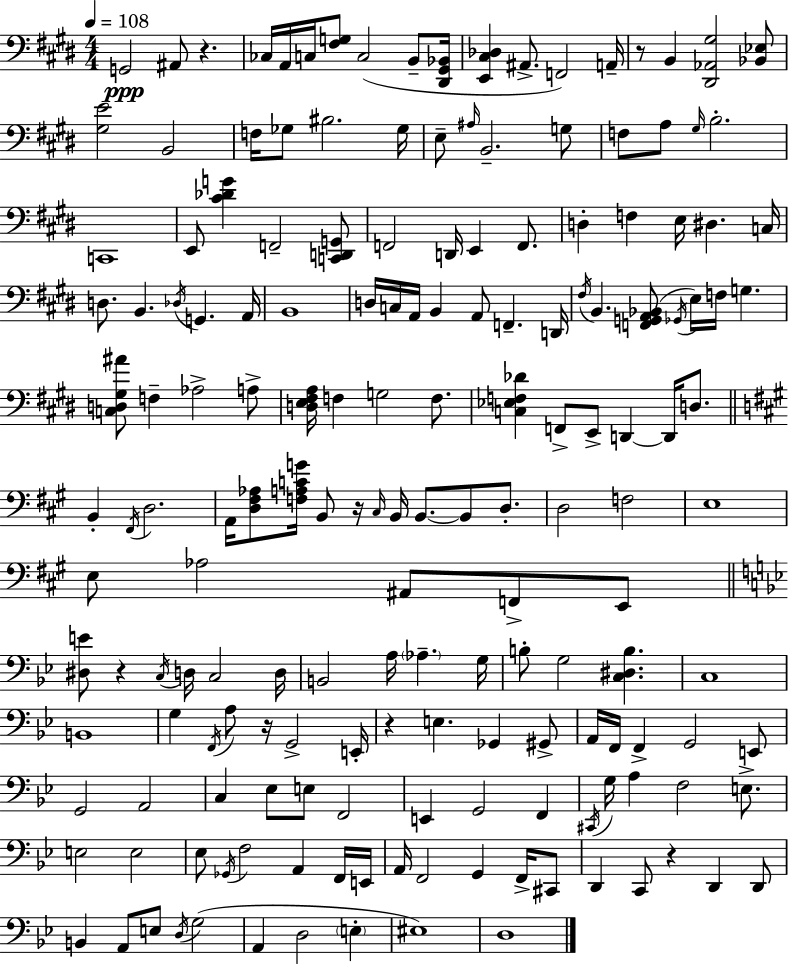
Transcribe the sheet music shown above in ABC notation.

X:1
T:
M:4/4
L:1/8
Q:1/4=108
K:E clef=bass
!ppp!=G,,4 ^A,, z3 | _C,/2 A,,/2 =C,/2 [F,=G,] (=C,4 !tenuto!B,, [D,,^G,,_B,,]/2 | [E,,C,_D,]2 !accent!^A,,3/2 =F,,4) !tenuto!=A,,/2 | z B,,2 [D,,_A,,G,]4 [_B,,_E,] |
[G,E]4 B,,4 | =F,/2 _G, ^B,6 _G,/2 | !tenuto!E, {^A,/2} !tenuto!B,,6 =G, | =F, A, {G,/2} .B,6 |
=C,,8 | E,, [C_D=G]2 !tenuto!=F,,4 [=C,,=D,,=G,,] | =F,,4 =D,,/2 E,,2 =F,,3/2 | .=D,2 =F,2 E,/2 ^D,3 =C,/2 |
=D,3/2 B,,3 {/_D,/2} =G,,3 A,,/2 | B,,8 | =D,/2 =C,/2 A,,/2 B,,2 A,, !tenuto!=F,,3 =D,,/2 | {/F,/2} B,,3 ([=F,,=G,,A,,_B,,] {/_G,,/2} E,/2) =F,/2 =G,3 |
[=C,=D,G,^A] !tenuto!=F,2 !accent!_A,4 !accent!=A, | [=D,E,F,A,]/2 =F,2 =G,4 =F,3/2 | [=C,_E,=F,_D]2 !accent!=F,, !accent!=E,, =D,,2- =D,,/2 =D,3/2 ||
K:A clef=bass
.B,,2 {/F,,/2} D,6 | A,,/2 [D,F,_A,] [=F,=A,=C=G]/2 B,, z/2 {^C,/2} B,,/2 B,,3/2- B,, .D,3/2 | D,4 =F,4 | E,8 |
E, _A,4 ^A,, !accent!=F,, E,, ||
K:Bb clef=bass
[^D,=E] z2 {/C,/2} =D,/2 C,4 =D,/2 | =B,,4 A,/2 !tenuto!_A,3 G,/2 | .=B, G,4 [C,^D,=B,]3 | C,8 |
=B,,8 | G,2 {/F,,/2} A, z/2 !accent!G,,4 .=E,,/2 | z2 =E,3 _G,,2 !accent!^G,, | A,,/2 F,,/2 !accent!F,,2 G,,4 =E,, |
G,,4 A,,4 | C,2 E, =E, F,,4 | =E,,2 G,,4 F,,2 | {/^C,,/2} G,/2 A,2 F,4 !accent!=E,3/2 |
=E,4 =E,4 | E, {/_G,,/2} F,4 A,,2 F,,/2 =E,,/2 | A,,/2 F,,4 G,,2 !accent!F,,/2 ^C,, | D,,2 C,, z2 D,,2 D,, |
=B,,2 A,, =E, {/D,/2} (G,4 | A,,2 D,4 .=E,2 | ^E,8) | D,8 |]